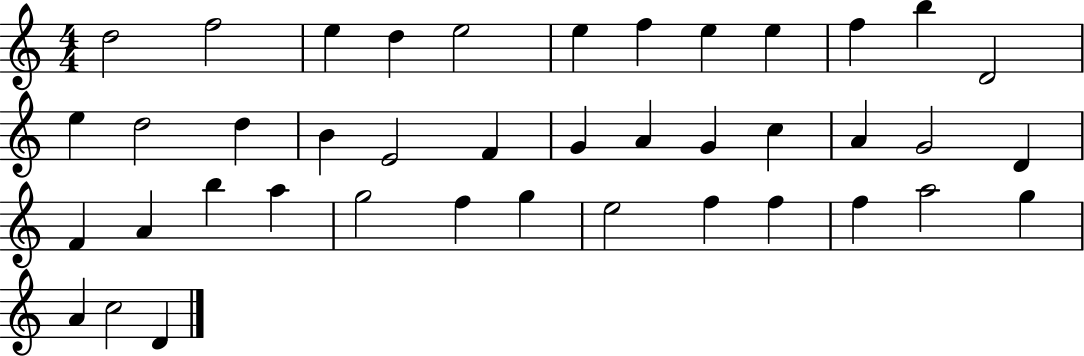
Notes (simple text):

D5/h F5/h E5/q D5/q E5/h E5/q F5/q E5/q E5/q F5/q B5/q D4/h E5/q D5/h D5/q B4/q E4/h F4/q G4/q A4/q G4/q C5/q A4/q G4/h D4/q F4/q A4/q B5/q A5/q G5/h F5/q G5/q E5/h F5/q F5/q F5/q A5/h G5/q A4/q C5/h D4/q